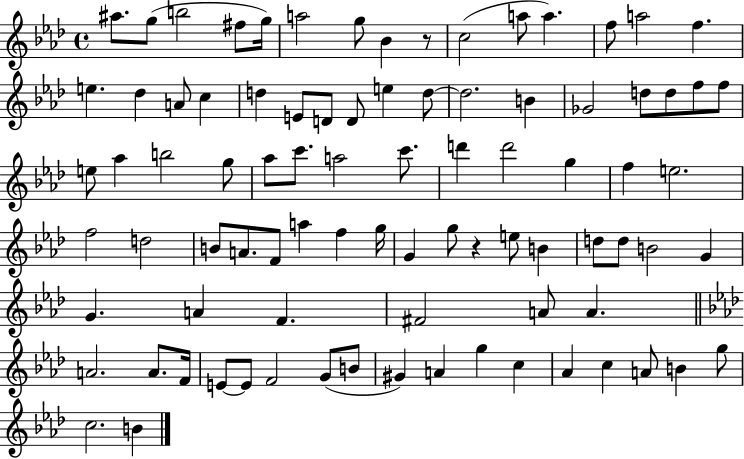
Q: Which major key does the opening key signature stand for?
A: Ab major